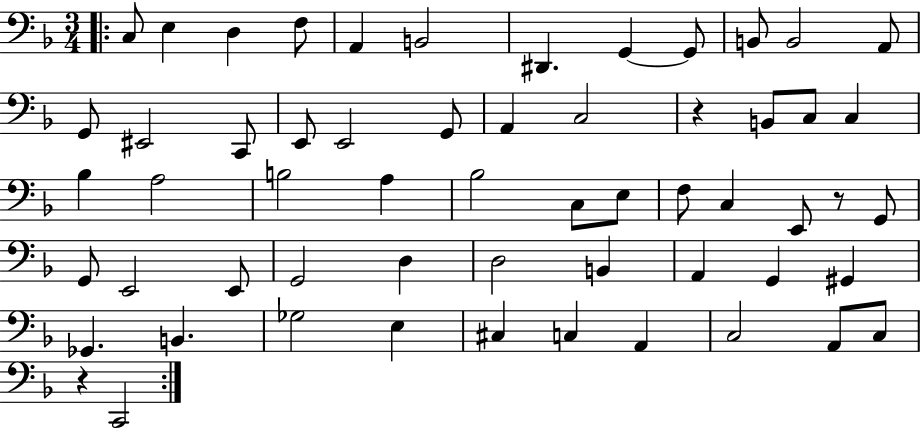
{
  \clef bass
  \numericTimeSignature
  \time 3/4
  \key f \major
  \repeat volta 2 { \bar ".|:" c8 e4 d4 f8 | a,4 b,2 | dis,4. g,4~ g,8 | b,8 b,2 a,8 | \break g,8 eis,2 c,8 | e,8 e,2 g,8 | a,4 c2 | r4 b,8 c8 c4 | \break bes4 a2 | b2 a4 | bes2 c8 e8 | f8 c4 e,8 r8 g,8 | \break g,8 e,2 e,8 | g,2 d4 | d2 b,4 | a,4 g,4 gis,4 | \break ges,4. b,4. | ges2 e4 | cis4 c4 a,4 | c2 a,8 c8 | \break r4 c,2 | }
}